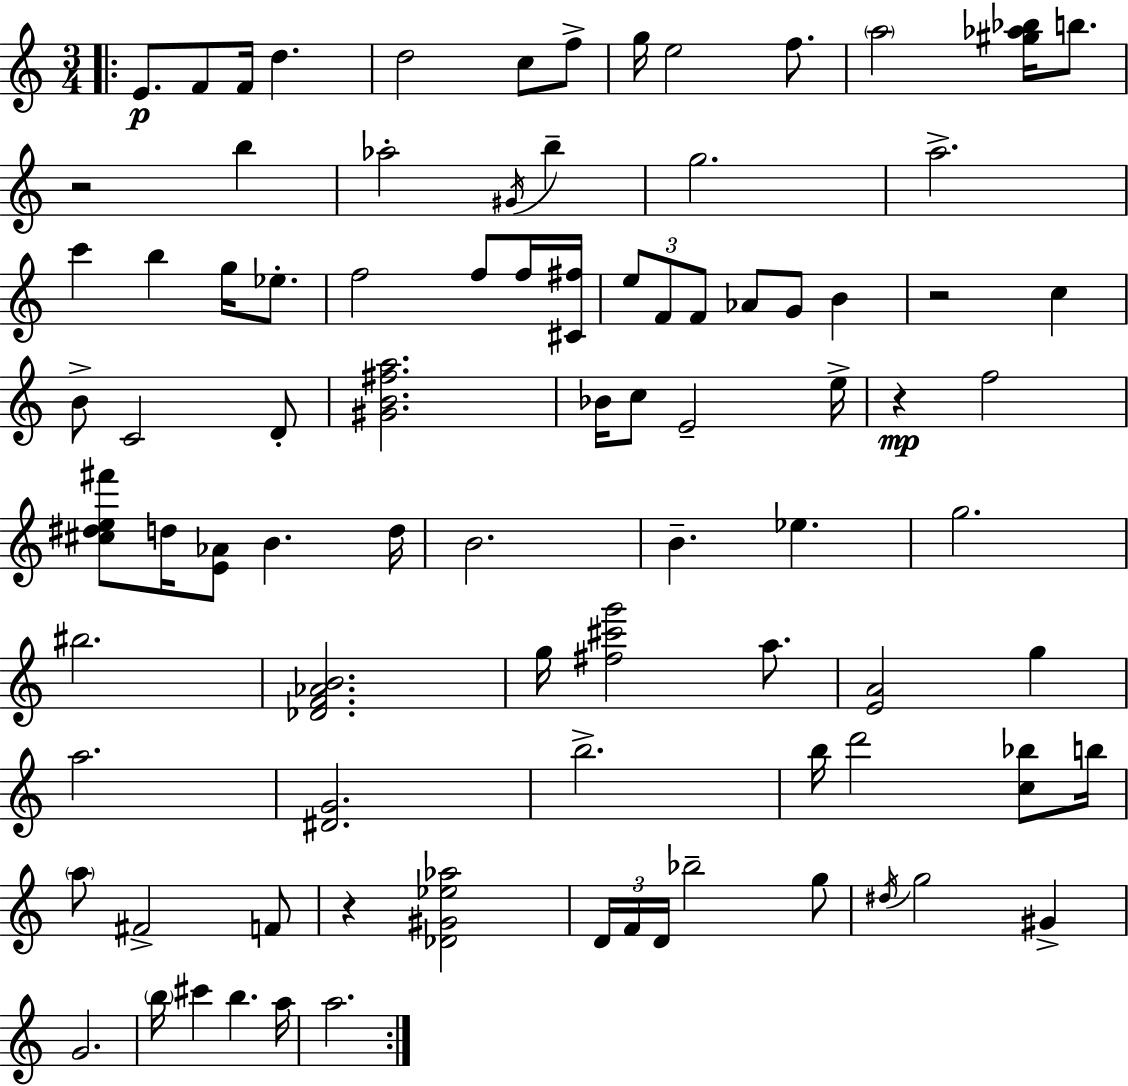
E4/e. F4/e F4/s D5/q. D5/h C5/e F5/e G5/s E5/h F5/e. A5/h [G#5,Ab5,Bb5]/s B5/e. R/h B5/q Ab5/h {G#4/s} B5/q G5/h. A5/h. C6/q B5/q G5/s Eb5/e. F5/h F5/e F5/s [C#4,F#5]/s 3(E5/e F4/e F4/e) Ab4/e G4/e B4/q R/h C5/q B4/e C4/h D4/e [G#4,B4,F#5,A5]/h. Bb4/s C5/e E4/h E5/s R/q F5/h [C#5,D#5,E5,F#6]/e D5/s [E4,Ab4]/e B4/q. D5/s B4/h. B4/q. Eb5/q. G5/h. B#5/h. [Db4,F4,Ab4,B4]/h. G5/s [F#5,C#6,G6]/h A5/e. [E4,A4]/h G5/q A5/h. [D#4,G4]/h. B5/h. B5/s D6/h [C5,Bb5]/e B5/s A5/e F#4/h F4/e R/q [Db4,G#4,Eb5,Ab5]/h 3(D4/s F4/s D4/s) Bb5/h G5/e {D#5/s} G5/h G#4/q G4/h. B5/s C#6/q B5/q. A5/s A5/h.